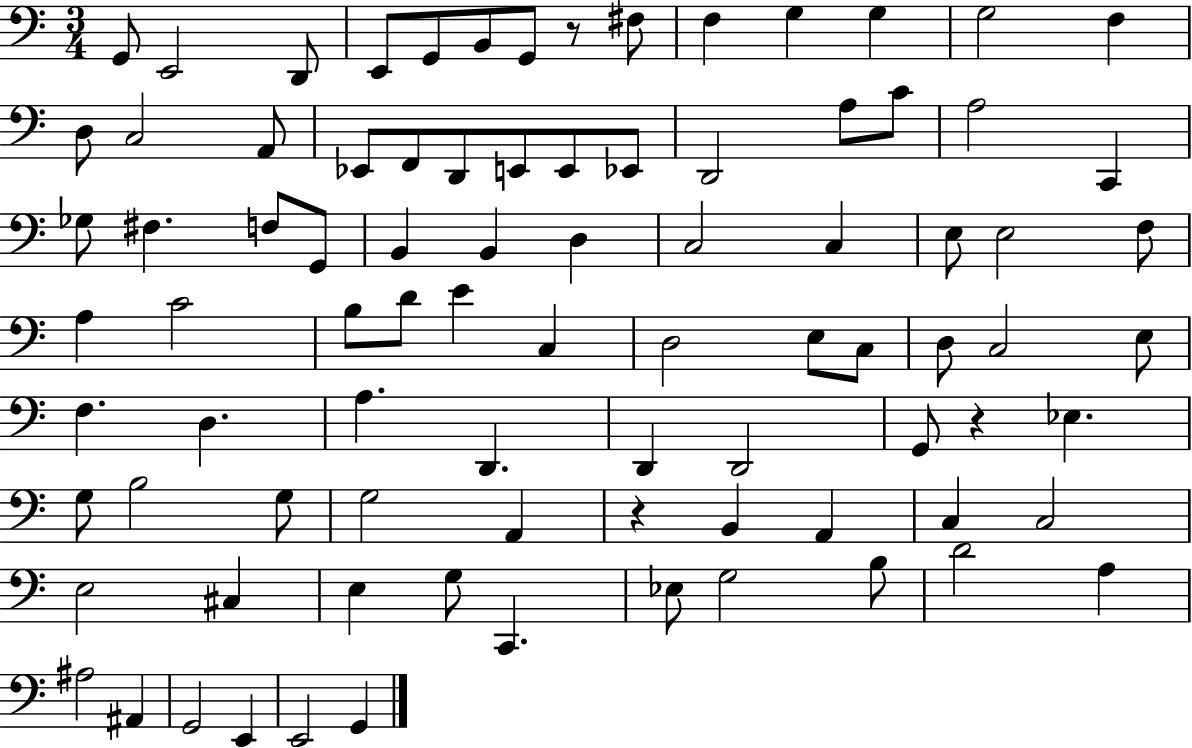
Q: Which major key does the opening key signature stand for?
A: C major